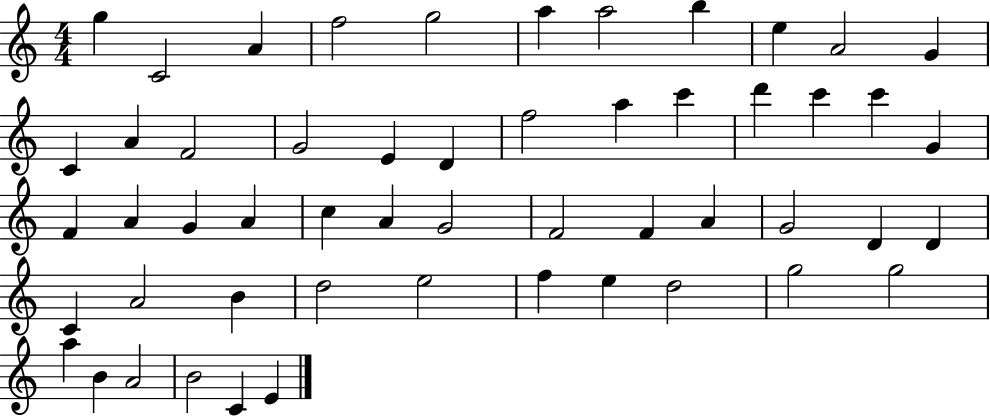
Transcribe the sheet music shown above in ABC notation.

X:1
T:
M:4/4
L:1/8
K:C
g2 C4 A2 | f4 g4 | a2 a4 b2 | e2 A4 G2 |
C2 A2 F4 | G4 E2 D2 | f4 a2 c'2 | d'2 c'2 c'2 G2 |
F2 A2 G2 A2 | c2 A2 G4 | F4 F2 A2 | G4 D2 D2 |
C2 A4 B2 | d4 e4 | f2 e2 d4 | g4 g4 |
a2 B2 A4 | B4 C2 E2 |]